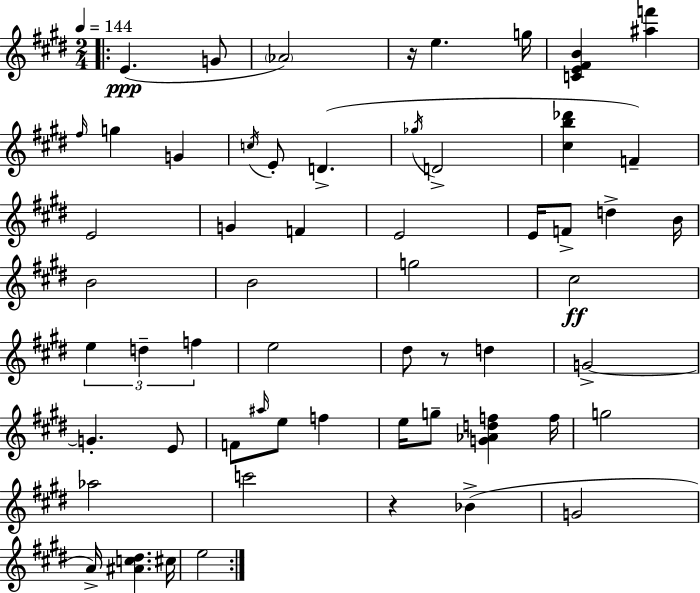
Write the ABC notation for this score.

X:1
T:
M:2/4
L:1/8
Q:1/4=144
K:E
|: (!ppp!E3 =G | _A4) | z/2 e3 =g/2 | [=CEFB]2 [^a=f']2 |
{f/2} =g2 =G2 | {/=c/2} .E (!accent!=D3 | {/_g/2} !accent!=D4 | [cb_d']2 !tenuto!=F2) |
E4 | =G2 =F2 | E4 | E/2 !accent!=F !accent!=d2 B/2 |
B4 | B4 | =g4 | !ff!c4 |
(3e2 !tenuto!=d2 =f2 | e4 | d z =d2 | !accent!=G4- |
.=G3 E | =F {^a/2} e =f2 | e/2 !tenuto!=g [=G_A=d=f]2 =f/2 | =g4 |
_a4 | =c'4 | z2 (!accent!_B2 | =G4 |
!accent!A/2) [^A=cd]3 ^c/2 | e4 :|